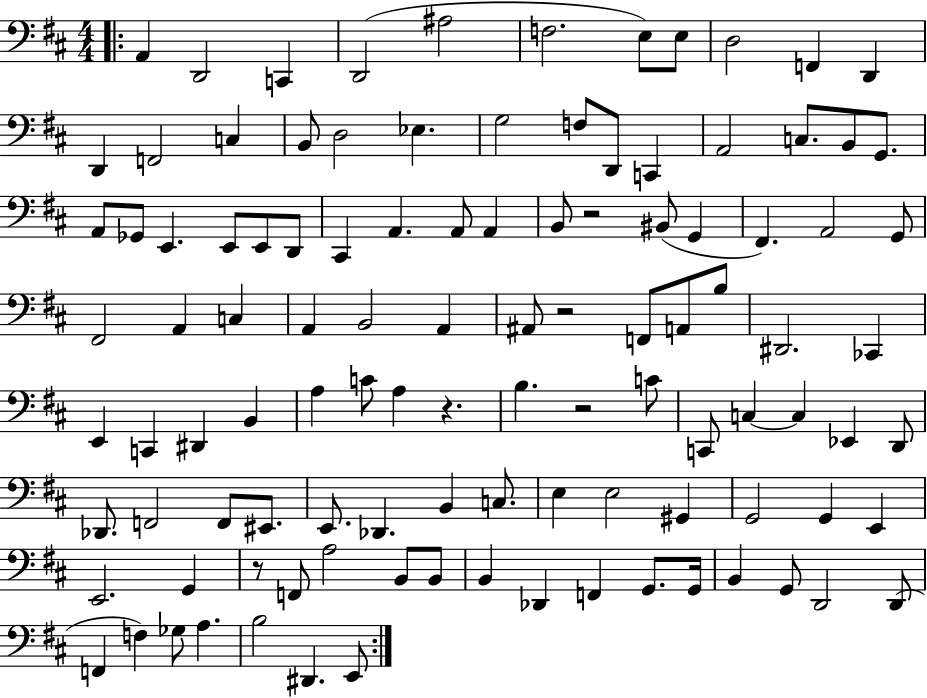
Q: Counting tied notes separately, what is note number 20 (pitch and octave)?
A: D2